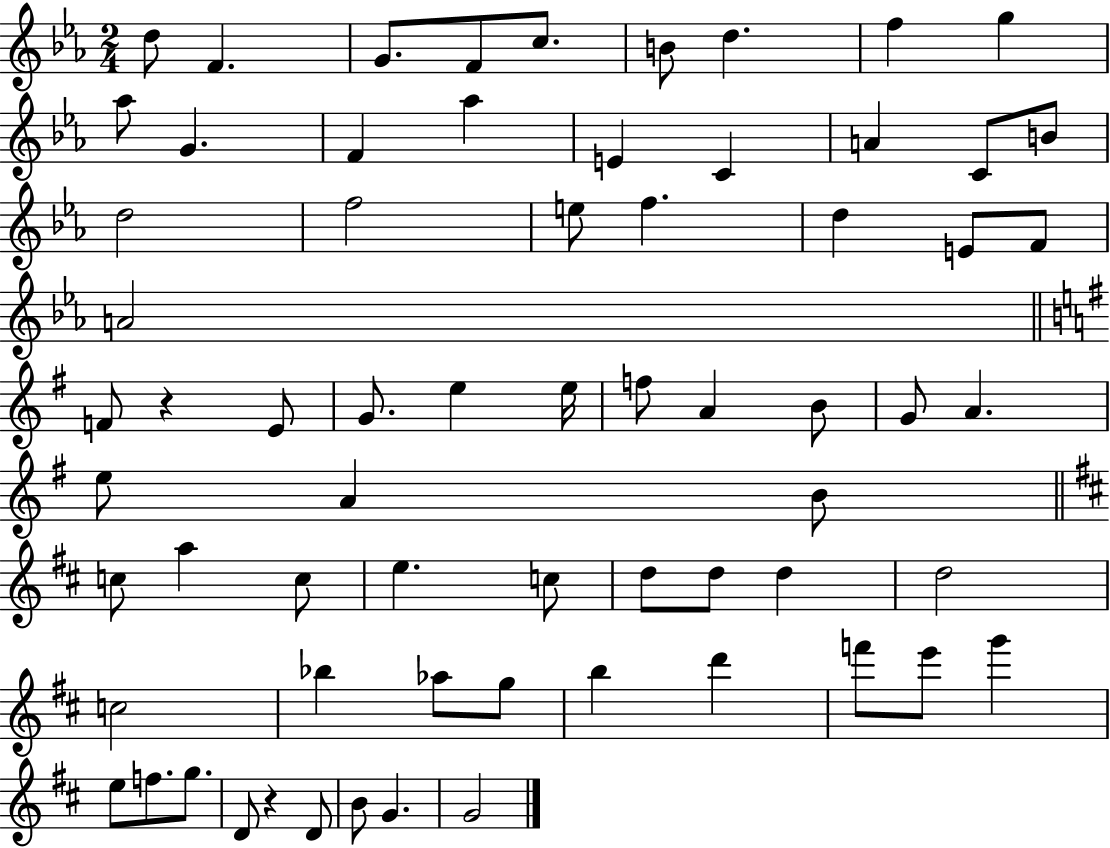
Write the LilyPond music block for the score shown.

{
  \clef treble
  \numericTimeSignature
  \time 2/4
  \key ees \major
  d''8 f'4. | g'8. f'8 c''8. | b'8 d''4. | f''4 g''4 | \break aes''8 g'4. | f'4 aes''4 | e'4 c'4 | a'4 c'8 b'8 | \break d''2 | f''2 | e''8 f''4. | d''4 e'8 f'8 | \break a'2 | \bar "||" \break \key g \major f'8 r4 e'8 | g'8. e''4 e''16 | f''8 a'4 b'8 | g'8 a'4. | \break e''8 a'4 b'8 | \bar "||" \break \key d \major c''8 a''4 c''8 | e''4. c''8 | d''8 d''8 d''4 | d''2 | \break c''2 | bes''4 aes''8 g''8 | b''4 d'''4 | f'''8 e'''8 g'''4 | \break e''8 f''8. g''8. | d'8 r4 d'8 | b'8 g'4. | g'2 | \break \bar "|."
}